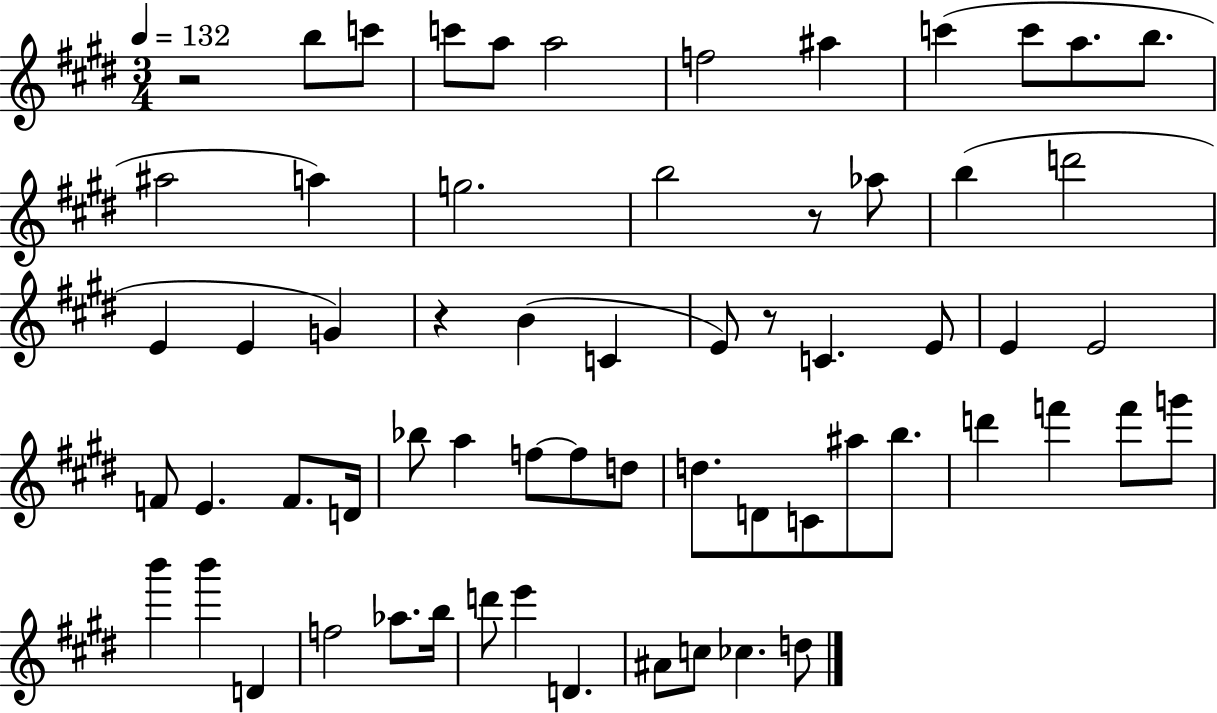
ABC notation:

X:1
T:
M:3/4
L:1/8
Q:1/4=132
K:E
z4 b =c' | =c' a a4 | =f4 ^a2 | (=c'2 =c' a3/2 b3/2 |
^a4 =a2) | =g6 | b4 z _a | (b2 =d'4 |
E2 E2 =G2) | z2 (B2 =C2 | E) z =C3 E | E2 E4 |
=F E3 =F3/2 =D/2 | _b a2 =f- =f =d | =d3/2 =D =C ^a b3/2 | =d'2 =f'2 =f' =g' |
b'2 b'2 =D2 | =f4 _a3/2 b/2 | =d' e'2 =D3 | ^A =c _c3 =d |]